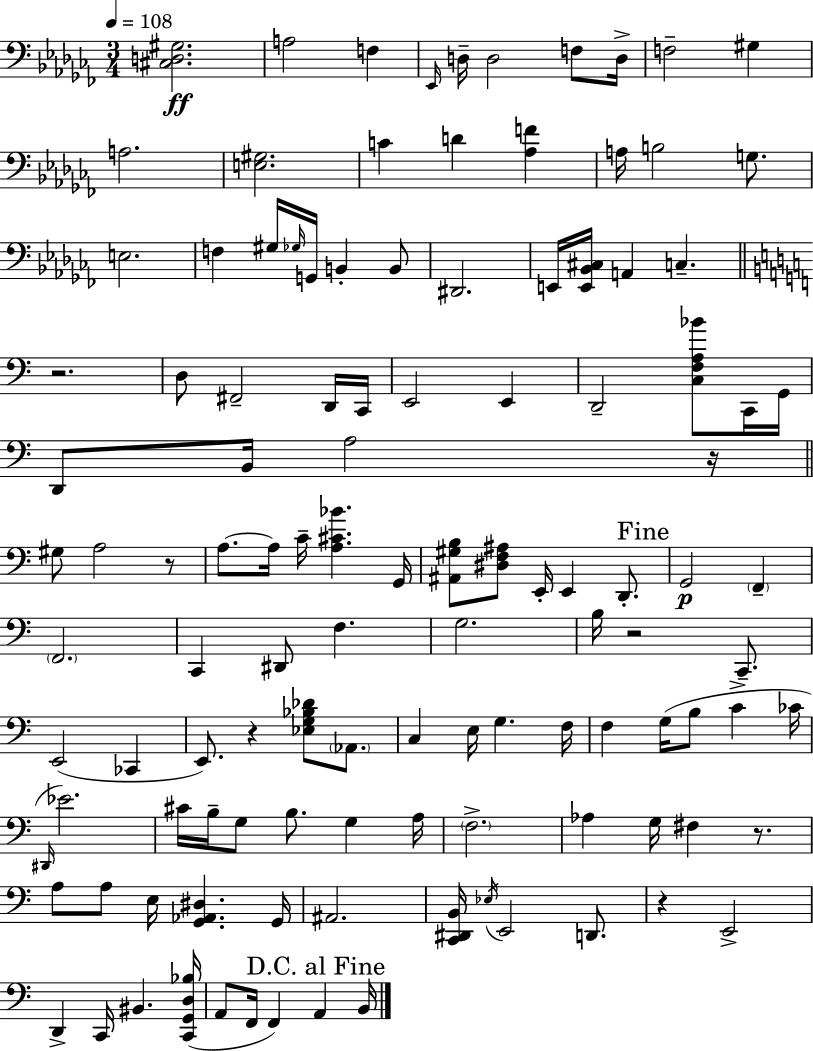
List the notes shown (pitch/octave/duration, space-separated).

[C#3,D3,G#3]/h. A3/h F3/q {Eb2/s} D3/s D3/h F3/e D3/s F3/h G#3/q A3/h. [E3,G#3]/h. C4/q D4/q [Ab3,F4]/q A3/s B3/h G3/e. E3/h. F3/q G#3/s {Gb3/s} G2/s B2/q B2/e D#2/h. E2/s [E2,Bb2,C#3]/s A2/q C3/q. R/h. D3/e F#2/h D2/s C2/s E2/h E2/q D2/h [C3,F3,A3,Bb4]/e C2/s G2/s D2/e B2/s A3/h R/s G#3/e A3/h R/e A3/e. A3/s C4/s [A3,C#4,Bb4]/q. G2/s [A#2,G#3,B3]/e [D#3,F3,A#3]/e E2/s E2/q D2/e. G2/h F2/q F2/h. C2/q D#2/e F3/q. G3/h. B3/s R/h C2/e. E2/h Cb2/q E2/e. R/q [Eb3,G3,Bb3,Db4]/e Ab2/e. C3/q E3/s G3/q. F3/s F3/q G3/s B3/e C4/q Cb4/s {D#2/s} Eb4/h. C#4/s B3/s G3/e B3/e. G3/q A3/s F3/h. Ab3/q G3/s F#3/q R/e. A3/e A3/e E3/s [G2,Ab2,D#3]/q. G2/s A#2/h. [C2,D#2,B2]/s {Eb3/s} E2/h D2/e. R/q E2/h D2/q C2/s B#2/q. [C2,G2,D3,Bb3]/s A2/e F2/s F2/q A2/q B2/s